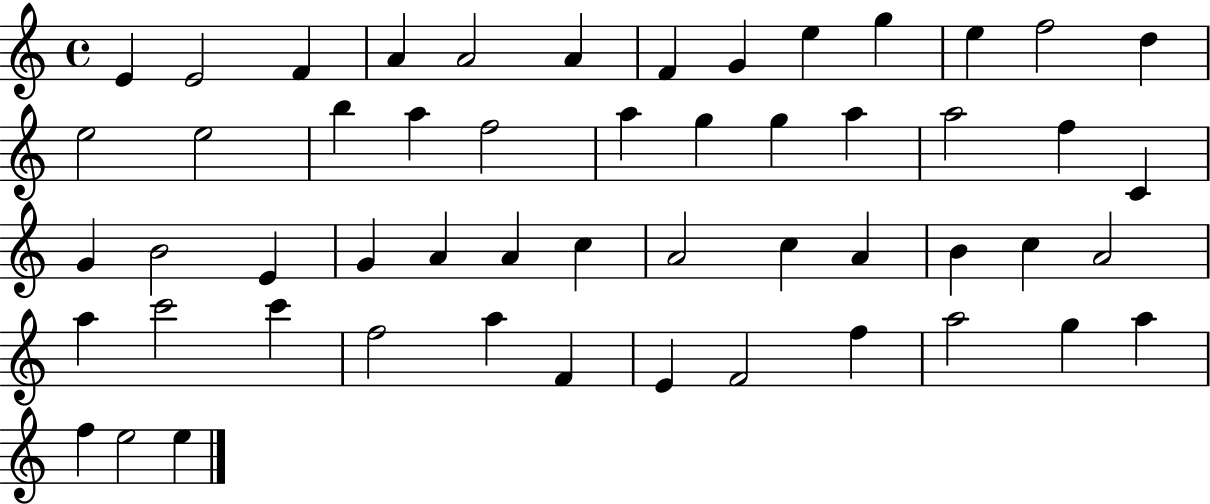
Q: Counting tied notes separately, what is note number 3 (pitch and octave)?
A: F4